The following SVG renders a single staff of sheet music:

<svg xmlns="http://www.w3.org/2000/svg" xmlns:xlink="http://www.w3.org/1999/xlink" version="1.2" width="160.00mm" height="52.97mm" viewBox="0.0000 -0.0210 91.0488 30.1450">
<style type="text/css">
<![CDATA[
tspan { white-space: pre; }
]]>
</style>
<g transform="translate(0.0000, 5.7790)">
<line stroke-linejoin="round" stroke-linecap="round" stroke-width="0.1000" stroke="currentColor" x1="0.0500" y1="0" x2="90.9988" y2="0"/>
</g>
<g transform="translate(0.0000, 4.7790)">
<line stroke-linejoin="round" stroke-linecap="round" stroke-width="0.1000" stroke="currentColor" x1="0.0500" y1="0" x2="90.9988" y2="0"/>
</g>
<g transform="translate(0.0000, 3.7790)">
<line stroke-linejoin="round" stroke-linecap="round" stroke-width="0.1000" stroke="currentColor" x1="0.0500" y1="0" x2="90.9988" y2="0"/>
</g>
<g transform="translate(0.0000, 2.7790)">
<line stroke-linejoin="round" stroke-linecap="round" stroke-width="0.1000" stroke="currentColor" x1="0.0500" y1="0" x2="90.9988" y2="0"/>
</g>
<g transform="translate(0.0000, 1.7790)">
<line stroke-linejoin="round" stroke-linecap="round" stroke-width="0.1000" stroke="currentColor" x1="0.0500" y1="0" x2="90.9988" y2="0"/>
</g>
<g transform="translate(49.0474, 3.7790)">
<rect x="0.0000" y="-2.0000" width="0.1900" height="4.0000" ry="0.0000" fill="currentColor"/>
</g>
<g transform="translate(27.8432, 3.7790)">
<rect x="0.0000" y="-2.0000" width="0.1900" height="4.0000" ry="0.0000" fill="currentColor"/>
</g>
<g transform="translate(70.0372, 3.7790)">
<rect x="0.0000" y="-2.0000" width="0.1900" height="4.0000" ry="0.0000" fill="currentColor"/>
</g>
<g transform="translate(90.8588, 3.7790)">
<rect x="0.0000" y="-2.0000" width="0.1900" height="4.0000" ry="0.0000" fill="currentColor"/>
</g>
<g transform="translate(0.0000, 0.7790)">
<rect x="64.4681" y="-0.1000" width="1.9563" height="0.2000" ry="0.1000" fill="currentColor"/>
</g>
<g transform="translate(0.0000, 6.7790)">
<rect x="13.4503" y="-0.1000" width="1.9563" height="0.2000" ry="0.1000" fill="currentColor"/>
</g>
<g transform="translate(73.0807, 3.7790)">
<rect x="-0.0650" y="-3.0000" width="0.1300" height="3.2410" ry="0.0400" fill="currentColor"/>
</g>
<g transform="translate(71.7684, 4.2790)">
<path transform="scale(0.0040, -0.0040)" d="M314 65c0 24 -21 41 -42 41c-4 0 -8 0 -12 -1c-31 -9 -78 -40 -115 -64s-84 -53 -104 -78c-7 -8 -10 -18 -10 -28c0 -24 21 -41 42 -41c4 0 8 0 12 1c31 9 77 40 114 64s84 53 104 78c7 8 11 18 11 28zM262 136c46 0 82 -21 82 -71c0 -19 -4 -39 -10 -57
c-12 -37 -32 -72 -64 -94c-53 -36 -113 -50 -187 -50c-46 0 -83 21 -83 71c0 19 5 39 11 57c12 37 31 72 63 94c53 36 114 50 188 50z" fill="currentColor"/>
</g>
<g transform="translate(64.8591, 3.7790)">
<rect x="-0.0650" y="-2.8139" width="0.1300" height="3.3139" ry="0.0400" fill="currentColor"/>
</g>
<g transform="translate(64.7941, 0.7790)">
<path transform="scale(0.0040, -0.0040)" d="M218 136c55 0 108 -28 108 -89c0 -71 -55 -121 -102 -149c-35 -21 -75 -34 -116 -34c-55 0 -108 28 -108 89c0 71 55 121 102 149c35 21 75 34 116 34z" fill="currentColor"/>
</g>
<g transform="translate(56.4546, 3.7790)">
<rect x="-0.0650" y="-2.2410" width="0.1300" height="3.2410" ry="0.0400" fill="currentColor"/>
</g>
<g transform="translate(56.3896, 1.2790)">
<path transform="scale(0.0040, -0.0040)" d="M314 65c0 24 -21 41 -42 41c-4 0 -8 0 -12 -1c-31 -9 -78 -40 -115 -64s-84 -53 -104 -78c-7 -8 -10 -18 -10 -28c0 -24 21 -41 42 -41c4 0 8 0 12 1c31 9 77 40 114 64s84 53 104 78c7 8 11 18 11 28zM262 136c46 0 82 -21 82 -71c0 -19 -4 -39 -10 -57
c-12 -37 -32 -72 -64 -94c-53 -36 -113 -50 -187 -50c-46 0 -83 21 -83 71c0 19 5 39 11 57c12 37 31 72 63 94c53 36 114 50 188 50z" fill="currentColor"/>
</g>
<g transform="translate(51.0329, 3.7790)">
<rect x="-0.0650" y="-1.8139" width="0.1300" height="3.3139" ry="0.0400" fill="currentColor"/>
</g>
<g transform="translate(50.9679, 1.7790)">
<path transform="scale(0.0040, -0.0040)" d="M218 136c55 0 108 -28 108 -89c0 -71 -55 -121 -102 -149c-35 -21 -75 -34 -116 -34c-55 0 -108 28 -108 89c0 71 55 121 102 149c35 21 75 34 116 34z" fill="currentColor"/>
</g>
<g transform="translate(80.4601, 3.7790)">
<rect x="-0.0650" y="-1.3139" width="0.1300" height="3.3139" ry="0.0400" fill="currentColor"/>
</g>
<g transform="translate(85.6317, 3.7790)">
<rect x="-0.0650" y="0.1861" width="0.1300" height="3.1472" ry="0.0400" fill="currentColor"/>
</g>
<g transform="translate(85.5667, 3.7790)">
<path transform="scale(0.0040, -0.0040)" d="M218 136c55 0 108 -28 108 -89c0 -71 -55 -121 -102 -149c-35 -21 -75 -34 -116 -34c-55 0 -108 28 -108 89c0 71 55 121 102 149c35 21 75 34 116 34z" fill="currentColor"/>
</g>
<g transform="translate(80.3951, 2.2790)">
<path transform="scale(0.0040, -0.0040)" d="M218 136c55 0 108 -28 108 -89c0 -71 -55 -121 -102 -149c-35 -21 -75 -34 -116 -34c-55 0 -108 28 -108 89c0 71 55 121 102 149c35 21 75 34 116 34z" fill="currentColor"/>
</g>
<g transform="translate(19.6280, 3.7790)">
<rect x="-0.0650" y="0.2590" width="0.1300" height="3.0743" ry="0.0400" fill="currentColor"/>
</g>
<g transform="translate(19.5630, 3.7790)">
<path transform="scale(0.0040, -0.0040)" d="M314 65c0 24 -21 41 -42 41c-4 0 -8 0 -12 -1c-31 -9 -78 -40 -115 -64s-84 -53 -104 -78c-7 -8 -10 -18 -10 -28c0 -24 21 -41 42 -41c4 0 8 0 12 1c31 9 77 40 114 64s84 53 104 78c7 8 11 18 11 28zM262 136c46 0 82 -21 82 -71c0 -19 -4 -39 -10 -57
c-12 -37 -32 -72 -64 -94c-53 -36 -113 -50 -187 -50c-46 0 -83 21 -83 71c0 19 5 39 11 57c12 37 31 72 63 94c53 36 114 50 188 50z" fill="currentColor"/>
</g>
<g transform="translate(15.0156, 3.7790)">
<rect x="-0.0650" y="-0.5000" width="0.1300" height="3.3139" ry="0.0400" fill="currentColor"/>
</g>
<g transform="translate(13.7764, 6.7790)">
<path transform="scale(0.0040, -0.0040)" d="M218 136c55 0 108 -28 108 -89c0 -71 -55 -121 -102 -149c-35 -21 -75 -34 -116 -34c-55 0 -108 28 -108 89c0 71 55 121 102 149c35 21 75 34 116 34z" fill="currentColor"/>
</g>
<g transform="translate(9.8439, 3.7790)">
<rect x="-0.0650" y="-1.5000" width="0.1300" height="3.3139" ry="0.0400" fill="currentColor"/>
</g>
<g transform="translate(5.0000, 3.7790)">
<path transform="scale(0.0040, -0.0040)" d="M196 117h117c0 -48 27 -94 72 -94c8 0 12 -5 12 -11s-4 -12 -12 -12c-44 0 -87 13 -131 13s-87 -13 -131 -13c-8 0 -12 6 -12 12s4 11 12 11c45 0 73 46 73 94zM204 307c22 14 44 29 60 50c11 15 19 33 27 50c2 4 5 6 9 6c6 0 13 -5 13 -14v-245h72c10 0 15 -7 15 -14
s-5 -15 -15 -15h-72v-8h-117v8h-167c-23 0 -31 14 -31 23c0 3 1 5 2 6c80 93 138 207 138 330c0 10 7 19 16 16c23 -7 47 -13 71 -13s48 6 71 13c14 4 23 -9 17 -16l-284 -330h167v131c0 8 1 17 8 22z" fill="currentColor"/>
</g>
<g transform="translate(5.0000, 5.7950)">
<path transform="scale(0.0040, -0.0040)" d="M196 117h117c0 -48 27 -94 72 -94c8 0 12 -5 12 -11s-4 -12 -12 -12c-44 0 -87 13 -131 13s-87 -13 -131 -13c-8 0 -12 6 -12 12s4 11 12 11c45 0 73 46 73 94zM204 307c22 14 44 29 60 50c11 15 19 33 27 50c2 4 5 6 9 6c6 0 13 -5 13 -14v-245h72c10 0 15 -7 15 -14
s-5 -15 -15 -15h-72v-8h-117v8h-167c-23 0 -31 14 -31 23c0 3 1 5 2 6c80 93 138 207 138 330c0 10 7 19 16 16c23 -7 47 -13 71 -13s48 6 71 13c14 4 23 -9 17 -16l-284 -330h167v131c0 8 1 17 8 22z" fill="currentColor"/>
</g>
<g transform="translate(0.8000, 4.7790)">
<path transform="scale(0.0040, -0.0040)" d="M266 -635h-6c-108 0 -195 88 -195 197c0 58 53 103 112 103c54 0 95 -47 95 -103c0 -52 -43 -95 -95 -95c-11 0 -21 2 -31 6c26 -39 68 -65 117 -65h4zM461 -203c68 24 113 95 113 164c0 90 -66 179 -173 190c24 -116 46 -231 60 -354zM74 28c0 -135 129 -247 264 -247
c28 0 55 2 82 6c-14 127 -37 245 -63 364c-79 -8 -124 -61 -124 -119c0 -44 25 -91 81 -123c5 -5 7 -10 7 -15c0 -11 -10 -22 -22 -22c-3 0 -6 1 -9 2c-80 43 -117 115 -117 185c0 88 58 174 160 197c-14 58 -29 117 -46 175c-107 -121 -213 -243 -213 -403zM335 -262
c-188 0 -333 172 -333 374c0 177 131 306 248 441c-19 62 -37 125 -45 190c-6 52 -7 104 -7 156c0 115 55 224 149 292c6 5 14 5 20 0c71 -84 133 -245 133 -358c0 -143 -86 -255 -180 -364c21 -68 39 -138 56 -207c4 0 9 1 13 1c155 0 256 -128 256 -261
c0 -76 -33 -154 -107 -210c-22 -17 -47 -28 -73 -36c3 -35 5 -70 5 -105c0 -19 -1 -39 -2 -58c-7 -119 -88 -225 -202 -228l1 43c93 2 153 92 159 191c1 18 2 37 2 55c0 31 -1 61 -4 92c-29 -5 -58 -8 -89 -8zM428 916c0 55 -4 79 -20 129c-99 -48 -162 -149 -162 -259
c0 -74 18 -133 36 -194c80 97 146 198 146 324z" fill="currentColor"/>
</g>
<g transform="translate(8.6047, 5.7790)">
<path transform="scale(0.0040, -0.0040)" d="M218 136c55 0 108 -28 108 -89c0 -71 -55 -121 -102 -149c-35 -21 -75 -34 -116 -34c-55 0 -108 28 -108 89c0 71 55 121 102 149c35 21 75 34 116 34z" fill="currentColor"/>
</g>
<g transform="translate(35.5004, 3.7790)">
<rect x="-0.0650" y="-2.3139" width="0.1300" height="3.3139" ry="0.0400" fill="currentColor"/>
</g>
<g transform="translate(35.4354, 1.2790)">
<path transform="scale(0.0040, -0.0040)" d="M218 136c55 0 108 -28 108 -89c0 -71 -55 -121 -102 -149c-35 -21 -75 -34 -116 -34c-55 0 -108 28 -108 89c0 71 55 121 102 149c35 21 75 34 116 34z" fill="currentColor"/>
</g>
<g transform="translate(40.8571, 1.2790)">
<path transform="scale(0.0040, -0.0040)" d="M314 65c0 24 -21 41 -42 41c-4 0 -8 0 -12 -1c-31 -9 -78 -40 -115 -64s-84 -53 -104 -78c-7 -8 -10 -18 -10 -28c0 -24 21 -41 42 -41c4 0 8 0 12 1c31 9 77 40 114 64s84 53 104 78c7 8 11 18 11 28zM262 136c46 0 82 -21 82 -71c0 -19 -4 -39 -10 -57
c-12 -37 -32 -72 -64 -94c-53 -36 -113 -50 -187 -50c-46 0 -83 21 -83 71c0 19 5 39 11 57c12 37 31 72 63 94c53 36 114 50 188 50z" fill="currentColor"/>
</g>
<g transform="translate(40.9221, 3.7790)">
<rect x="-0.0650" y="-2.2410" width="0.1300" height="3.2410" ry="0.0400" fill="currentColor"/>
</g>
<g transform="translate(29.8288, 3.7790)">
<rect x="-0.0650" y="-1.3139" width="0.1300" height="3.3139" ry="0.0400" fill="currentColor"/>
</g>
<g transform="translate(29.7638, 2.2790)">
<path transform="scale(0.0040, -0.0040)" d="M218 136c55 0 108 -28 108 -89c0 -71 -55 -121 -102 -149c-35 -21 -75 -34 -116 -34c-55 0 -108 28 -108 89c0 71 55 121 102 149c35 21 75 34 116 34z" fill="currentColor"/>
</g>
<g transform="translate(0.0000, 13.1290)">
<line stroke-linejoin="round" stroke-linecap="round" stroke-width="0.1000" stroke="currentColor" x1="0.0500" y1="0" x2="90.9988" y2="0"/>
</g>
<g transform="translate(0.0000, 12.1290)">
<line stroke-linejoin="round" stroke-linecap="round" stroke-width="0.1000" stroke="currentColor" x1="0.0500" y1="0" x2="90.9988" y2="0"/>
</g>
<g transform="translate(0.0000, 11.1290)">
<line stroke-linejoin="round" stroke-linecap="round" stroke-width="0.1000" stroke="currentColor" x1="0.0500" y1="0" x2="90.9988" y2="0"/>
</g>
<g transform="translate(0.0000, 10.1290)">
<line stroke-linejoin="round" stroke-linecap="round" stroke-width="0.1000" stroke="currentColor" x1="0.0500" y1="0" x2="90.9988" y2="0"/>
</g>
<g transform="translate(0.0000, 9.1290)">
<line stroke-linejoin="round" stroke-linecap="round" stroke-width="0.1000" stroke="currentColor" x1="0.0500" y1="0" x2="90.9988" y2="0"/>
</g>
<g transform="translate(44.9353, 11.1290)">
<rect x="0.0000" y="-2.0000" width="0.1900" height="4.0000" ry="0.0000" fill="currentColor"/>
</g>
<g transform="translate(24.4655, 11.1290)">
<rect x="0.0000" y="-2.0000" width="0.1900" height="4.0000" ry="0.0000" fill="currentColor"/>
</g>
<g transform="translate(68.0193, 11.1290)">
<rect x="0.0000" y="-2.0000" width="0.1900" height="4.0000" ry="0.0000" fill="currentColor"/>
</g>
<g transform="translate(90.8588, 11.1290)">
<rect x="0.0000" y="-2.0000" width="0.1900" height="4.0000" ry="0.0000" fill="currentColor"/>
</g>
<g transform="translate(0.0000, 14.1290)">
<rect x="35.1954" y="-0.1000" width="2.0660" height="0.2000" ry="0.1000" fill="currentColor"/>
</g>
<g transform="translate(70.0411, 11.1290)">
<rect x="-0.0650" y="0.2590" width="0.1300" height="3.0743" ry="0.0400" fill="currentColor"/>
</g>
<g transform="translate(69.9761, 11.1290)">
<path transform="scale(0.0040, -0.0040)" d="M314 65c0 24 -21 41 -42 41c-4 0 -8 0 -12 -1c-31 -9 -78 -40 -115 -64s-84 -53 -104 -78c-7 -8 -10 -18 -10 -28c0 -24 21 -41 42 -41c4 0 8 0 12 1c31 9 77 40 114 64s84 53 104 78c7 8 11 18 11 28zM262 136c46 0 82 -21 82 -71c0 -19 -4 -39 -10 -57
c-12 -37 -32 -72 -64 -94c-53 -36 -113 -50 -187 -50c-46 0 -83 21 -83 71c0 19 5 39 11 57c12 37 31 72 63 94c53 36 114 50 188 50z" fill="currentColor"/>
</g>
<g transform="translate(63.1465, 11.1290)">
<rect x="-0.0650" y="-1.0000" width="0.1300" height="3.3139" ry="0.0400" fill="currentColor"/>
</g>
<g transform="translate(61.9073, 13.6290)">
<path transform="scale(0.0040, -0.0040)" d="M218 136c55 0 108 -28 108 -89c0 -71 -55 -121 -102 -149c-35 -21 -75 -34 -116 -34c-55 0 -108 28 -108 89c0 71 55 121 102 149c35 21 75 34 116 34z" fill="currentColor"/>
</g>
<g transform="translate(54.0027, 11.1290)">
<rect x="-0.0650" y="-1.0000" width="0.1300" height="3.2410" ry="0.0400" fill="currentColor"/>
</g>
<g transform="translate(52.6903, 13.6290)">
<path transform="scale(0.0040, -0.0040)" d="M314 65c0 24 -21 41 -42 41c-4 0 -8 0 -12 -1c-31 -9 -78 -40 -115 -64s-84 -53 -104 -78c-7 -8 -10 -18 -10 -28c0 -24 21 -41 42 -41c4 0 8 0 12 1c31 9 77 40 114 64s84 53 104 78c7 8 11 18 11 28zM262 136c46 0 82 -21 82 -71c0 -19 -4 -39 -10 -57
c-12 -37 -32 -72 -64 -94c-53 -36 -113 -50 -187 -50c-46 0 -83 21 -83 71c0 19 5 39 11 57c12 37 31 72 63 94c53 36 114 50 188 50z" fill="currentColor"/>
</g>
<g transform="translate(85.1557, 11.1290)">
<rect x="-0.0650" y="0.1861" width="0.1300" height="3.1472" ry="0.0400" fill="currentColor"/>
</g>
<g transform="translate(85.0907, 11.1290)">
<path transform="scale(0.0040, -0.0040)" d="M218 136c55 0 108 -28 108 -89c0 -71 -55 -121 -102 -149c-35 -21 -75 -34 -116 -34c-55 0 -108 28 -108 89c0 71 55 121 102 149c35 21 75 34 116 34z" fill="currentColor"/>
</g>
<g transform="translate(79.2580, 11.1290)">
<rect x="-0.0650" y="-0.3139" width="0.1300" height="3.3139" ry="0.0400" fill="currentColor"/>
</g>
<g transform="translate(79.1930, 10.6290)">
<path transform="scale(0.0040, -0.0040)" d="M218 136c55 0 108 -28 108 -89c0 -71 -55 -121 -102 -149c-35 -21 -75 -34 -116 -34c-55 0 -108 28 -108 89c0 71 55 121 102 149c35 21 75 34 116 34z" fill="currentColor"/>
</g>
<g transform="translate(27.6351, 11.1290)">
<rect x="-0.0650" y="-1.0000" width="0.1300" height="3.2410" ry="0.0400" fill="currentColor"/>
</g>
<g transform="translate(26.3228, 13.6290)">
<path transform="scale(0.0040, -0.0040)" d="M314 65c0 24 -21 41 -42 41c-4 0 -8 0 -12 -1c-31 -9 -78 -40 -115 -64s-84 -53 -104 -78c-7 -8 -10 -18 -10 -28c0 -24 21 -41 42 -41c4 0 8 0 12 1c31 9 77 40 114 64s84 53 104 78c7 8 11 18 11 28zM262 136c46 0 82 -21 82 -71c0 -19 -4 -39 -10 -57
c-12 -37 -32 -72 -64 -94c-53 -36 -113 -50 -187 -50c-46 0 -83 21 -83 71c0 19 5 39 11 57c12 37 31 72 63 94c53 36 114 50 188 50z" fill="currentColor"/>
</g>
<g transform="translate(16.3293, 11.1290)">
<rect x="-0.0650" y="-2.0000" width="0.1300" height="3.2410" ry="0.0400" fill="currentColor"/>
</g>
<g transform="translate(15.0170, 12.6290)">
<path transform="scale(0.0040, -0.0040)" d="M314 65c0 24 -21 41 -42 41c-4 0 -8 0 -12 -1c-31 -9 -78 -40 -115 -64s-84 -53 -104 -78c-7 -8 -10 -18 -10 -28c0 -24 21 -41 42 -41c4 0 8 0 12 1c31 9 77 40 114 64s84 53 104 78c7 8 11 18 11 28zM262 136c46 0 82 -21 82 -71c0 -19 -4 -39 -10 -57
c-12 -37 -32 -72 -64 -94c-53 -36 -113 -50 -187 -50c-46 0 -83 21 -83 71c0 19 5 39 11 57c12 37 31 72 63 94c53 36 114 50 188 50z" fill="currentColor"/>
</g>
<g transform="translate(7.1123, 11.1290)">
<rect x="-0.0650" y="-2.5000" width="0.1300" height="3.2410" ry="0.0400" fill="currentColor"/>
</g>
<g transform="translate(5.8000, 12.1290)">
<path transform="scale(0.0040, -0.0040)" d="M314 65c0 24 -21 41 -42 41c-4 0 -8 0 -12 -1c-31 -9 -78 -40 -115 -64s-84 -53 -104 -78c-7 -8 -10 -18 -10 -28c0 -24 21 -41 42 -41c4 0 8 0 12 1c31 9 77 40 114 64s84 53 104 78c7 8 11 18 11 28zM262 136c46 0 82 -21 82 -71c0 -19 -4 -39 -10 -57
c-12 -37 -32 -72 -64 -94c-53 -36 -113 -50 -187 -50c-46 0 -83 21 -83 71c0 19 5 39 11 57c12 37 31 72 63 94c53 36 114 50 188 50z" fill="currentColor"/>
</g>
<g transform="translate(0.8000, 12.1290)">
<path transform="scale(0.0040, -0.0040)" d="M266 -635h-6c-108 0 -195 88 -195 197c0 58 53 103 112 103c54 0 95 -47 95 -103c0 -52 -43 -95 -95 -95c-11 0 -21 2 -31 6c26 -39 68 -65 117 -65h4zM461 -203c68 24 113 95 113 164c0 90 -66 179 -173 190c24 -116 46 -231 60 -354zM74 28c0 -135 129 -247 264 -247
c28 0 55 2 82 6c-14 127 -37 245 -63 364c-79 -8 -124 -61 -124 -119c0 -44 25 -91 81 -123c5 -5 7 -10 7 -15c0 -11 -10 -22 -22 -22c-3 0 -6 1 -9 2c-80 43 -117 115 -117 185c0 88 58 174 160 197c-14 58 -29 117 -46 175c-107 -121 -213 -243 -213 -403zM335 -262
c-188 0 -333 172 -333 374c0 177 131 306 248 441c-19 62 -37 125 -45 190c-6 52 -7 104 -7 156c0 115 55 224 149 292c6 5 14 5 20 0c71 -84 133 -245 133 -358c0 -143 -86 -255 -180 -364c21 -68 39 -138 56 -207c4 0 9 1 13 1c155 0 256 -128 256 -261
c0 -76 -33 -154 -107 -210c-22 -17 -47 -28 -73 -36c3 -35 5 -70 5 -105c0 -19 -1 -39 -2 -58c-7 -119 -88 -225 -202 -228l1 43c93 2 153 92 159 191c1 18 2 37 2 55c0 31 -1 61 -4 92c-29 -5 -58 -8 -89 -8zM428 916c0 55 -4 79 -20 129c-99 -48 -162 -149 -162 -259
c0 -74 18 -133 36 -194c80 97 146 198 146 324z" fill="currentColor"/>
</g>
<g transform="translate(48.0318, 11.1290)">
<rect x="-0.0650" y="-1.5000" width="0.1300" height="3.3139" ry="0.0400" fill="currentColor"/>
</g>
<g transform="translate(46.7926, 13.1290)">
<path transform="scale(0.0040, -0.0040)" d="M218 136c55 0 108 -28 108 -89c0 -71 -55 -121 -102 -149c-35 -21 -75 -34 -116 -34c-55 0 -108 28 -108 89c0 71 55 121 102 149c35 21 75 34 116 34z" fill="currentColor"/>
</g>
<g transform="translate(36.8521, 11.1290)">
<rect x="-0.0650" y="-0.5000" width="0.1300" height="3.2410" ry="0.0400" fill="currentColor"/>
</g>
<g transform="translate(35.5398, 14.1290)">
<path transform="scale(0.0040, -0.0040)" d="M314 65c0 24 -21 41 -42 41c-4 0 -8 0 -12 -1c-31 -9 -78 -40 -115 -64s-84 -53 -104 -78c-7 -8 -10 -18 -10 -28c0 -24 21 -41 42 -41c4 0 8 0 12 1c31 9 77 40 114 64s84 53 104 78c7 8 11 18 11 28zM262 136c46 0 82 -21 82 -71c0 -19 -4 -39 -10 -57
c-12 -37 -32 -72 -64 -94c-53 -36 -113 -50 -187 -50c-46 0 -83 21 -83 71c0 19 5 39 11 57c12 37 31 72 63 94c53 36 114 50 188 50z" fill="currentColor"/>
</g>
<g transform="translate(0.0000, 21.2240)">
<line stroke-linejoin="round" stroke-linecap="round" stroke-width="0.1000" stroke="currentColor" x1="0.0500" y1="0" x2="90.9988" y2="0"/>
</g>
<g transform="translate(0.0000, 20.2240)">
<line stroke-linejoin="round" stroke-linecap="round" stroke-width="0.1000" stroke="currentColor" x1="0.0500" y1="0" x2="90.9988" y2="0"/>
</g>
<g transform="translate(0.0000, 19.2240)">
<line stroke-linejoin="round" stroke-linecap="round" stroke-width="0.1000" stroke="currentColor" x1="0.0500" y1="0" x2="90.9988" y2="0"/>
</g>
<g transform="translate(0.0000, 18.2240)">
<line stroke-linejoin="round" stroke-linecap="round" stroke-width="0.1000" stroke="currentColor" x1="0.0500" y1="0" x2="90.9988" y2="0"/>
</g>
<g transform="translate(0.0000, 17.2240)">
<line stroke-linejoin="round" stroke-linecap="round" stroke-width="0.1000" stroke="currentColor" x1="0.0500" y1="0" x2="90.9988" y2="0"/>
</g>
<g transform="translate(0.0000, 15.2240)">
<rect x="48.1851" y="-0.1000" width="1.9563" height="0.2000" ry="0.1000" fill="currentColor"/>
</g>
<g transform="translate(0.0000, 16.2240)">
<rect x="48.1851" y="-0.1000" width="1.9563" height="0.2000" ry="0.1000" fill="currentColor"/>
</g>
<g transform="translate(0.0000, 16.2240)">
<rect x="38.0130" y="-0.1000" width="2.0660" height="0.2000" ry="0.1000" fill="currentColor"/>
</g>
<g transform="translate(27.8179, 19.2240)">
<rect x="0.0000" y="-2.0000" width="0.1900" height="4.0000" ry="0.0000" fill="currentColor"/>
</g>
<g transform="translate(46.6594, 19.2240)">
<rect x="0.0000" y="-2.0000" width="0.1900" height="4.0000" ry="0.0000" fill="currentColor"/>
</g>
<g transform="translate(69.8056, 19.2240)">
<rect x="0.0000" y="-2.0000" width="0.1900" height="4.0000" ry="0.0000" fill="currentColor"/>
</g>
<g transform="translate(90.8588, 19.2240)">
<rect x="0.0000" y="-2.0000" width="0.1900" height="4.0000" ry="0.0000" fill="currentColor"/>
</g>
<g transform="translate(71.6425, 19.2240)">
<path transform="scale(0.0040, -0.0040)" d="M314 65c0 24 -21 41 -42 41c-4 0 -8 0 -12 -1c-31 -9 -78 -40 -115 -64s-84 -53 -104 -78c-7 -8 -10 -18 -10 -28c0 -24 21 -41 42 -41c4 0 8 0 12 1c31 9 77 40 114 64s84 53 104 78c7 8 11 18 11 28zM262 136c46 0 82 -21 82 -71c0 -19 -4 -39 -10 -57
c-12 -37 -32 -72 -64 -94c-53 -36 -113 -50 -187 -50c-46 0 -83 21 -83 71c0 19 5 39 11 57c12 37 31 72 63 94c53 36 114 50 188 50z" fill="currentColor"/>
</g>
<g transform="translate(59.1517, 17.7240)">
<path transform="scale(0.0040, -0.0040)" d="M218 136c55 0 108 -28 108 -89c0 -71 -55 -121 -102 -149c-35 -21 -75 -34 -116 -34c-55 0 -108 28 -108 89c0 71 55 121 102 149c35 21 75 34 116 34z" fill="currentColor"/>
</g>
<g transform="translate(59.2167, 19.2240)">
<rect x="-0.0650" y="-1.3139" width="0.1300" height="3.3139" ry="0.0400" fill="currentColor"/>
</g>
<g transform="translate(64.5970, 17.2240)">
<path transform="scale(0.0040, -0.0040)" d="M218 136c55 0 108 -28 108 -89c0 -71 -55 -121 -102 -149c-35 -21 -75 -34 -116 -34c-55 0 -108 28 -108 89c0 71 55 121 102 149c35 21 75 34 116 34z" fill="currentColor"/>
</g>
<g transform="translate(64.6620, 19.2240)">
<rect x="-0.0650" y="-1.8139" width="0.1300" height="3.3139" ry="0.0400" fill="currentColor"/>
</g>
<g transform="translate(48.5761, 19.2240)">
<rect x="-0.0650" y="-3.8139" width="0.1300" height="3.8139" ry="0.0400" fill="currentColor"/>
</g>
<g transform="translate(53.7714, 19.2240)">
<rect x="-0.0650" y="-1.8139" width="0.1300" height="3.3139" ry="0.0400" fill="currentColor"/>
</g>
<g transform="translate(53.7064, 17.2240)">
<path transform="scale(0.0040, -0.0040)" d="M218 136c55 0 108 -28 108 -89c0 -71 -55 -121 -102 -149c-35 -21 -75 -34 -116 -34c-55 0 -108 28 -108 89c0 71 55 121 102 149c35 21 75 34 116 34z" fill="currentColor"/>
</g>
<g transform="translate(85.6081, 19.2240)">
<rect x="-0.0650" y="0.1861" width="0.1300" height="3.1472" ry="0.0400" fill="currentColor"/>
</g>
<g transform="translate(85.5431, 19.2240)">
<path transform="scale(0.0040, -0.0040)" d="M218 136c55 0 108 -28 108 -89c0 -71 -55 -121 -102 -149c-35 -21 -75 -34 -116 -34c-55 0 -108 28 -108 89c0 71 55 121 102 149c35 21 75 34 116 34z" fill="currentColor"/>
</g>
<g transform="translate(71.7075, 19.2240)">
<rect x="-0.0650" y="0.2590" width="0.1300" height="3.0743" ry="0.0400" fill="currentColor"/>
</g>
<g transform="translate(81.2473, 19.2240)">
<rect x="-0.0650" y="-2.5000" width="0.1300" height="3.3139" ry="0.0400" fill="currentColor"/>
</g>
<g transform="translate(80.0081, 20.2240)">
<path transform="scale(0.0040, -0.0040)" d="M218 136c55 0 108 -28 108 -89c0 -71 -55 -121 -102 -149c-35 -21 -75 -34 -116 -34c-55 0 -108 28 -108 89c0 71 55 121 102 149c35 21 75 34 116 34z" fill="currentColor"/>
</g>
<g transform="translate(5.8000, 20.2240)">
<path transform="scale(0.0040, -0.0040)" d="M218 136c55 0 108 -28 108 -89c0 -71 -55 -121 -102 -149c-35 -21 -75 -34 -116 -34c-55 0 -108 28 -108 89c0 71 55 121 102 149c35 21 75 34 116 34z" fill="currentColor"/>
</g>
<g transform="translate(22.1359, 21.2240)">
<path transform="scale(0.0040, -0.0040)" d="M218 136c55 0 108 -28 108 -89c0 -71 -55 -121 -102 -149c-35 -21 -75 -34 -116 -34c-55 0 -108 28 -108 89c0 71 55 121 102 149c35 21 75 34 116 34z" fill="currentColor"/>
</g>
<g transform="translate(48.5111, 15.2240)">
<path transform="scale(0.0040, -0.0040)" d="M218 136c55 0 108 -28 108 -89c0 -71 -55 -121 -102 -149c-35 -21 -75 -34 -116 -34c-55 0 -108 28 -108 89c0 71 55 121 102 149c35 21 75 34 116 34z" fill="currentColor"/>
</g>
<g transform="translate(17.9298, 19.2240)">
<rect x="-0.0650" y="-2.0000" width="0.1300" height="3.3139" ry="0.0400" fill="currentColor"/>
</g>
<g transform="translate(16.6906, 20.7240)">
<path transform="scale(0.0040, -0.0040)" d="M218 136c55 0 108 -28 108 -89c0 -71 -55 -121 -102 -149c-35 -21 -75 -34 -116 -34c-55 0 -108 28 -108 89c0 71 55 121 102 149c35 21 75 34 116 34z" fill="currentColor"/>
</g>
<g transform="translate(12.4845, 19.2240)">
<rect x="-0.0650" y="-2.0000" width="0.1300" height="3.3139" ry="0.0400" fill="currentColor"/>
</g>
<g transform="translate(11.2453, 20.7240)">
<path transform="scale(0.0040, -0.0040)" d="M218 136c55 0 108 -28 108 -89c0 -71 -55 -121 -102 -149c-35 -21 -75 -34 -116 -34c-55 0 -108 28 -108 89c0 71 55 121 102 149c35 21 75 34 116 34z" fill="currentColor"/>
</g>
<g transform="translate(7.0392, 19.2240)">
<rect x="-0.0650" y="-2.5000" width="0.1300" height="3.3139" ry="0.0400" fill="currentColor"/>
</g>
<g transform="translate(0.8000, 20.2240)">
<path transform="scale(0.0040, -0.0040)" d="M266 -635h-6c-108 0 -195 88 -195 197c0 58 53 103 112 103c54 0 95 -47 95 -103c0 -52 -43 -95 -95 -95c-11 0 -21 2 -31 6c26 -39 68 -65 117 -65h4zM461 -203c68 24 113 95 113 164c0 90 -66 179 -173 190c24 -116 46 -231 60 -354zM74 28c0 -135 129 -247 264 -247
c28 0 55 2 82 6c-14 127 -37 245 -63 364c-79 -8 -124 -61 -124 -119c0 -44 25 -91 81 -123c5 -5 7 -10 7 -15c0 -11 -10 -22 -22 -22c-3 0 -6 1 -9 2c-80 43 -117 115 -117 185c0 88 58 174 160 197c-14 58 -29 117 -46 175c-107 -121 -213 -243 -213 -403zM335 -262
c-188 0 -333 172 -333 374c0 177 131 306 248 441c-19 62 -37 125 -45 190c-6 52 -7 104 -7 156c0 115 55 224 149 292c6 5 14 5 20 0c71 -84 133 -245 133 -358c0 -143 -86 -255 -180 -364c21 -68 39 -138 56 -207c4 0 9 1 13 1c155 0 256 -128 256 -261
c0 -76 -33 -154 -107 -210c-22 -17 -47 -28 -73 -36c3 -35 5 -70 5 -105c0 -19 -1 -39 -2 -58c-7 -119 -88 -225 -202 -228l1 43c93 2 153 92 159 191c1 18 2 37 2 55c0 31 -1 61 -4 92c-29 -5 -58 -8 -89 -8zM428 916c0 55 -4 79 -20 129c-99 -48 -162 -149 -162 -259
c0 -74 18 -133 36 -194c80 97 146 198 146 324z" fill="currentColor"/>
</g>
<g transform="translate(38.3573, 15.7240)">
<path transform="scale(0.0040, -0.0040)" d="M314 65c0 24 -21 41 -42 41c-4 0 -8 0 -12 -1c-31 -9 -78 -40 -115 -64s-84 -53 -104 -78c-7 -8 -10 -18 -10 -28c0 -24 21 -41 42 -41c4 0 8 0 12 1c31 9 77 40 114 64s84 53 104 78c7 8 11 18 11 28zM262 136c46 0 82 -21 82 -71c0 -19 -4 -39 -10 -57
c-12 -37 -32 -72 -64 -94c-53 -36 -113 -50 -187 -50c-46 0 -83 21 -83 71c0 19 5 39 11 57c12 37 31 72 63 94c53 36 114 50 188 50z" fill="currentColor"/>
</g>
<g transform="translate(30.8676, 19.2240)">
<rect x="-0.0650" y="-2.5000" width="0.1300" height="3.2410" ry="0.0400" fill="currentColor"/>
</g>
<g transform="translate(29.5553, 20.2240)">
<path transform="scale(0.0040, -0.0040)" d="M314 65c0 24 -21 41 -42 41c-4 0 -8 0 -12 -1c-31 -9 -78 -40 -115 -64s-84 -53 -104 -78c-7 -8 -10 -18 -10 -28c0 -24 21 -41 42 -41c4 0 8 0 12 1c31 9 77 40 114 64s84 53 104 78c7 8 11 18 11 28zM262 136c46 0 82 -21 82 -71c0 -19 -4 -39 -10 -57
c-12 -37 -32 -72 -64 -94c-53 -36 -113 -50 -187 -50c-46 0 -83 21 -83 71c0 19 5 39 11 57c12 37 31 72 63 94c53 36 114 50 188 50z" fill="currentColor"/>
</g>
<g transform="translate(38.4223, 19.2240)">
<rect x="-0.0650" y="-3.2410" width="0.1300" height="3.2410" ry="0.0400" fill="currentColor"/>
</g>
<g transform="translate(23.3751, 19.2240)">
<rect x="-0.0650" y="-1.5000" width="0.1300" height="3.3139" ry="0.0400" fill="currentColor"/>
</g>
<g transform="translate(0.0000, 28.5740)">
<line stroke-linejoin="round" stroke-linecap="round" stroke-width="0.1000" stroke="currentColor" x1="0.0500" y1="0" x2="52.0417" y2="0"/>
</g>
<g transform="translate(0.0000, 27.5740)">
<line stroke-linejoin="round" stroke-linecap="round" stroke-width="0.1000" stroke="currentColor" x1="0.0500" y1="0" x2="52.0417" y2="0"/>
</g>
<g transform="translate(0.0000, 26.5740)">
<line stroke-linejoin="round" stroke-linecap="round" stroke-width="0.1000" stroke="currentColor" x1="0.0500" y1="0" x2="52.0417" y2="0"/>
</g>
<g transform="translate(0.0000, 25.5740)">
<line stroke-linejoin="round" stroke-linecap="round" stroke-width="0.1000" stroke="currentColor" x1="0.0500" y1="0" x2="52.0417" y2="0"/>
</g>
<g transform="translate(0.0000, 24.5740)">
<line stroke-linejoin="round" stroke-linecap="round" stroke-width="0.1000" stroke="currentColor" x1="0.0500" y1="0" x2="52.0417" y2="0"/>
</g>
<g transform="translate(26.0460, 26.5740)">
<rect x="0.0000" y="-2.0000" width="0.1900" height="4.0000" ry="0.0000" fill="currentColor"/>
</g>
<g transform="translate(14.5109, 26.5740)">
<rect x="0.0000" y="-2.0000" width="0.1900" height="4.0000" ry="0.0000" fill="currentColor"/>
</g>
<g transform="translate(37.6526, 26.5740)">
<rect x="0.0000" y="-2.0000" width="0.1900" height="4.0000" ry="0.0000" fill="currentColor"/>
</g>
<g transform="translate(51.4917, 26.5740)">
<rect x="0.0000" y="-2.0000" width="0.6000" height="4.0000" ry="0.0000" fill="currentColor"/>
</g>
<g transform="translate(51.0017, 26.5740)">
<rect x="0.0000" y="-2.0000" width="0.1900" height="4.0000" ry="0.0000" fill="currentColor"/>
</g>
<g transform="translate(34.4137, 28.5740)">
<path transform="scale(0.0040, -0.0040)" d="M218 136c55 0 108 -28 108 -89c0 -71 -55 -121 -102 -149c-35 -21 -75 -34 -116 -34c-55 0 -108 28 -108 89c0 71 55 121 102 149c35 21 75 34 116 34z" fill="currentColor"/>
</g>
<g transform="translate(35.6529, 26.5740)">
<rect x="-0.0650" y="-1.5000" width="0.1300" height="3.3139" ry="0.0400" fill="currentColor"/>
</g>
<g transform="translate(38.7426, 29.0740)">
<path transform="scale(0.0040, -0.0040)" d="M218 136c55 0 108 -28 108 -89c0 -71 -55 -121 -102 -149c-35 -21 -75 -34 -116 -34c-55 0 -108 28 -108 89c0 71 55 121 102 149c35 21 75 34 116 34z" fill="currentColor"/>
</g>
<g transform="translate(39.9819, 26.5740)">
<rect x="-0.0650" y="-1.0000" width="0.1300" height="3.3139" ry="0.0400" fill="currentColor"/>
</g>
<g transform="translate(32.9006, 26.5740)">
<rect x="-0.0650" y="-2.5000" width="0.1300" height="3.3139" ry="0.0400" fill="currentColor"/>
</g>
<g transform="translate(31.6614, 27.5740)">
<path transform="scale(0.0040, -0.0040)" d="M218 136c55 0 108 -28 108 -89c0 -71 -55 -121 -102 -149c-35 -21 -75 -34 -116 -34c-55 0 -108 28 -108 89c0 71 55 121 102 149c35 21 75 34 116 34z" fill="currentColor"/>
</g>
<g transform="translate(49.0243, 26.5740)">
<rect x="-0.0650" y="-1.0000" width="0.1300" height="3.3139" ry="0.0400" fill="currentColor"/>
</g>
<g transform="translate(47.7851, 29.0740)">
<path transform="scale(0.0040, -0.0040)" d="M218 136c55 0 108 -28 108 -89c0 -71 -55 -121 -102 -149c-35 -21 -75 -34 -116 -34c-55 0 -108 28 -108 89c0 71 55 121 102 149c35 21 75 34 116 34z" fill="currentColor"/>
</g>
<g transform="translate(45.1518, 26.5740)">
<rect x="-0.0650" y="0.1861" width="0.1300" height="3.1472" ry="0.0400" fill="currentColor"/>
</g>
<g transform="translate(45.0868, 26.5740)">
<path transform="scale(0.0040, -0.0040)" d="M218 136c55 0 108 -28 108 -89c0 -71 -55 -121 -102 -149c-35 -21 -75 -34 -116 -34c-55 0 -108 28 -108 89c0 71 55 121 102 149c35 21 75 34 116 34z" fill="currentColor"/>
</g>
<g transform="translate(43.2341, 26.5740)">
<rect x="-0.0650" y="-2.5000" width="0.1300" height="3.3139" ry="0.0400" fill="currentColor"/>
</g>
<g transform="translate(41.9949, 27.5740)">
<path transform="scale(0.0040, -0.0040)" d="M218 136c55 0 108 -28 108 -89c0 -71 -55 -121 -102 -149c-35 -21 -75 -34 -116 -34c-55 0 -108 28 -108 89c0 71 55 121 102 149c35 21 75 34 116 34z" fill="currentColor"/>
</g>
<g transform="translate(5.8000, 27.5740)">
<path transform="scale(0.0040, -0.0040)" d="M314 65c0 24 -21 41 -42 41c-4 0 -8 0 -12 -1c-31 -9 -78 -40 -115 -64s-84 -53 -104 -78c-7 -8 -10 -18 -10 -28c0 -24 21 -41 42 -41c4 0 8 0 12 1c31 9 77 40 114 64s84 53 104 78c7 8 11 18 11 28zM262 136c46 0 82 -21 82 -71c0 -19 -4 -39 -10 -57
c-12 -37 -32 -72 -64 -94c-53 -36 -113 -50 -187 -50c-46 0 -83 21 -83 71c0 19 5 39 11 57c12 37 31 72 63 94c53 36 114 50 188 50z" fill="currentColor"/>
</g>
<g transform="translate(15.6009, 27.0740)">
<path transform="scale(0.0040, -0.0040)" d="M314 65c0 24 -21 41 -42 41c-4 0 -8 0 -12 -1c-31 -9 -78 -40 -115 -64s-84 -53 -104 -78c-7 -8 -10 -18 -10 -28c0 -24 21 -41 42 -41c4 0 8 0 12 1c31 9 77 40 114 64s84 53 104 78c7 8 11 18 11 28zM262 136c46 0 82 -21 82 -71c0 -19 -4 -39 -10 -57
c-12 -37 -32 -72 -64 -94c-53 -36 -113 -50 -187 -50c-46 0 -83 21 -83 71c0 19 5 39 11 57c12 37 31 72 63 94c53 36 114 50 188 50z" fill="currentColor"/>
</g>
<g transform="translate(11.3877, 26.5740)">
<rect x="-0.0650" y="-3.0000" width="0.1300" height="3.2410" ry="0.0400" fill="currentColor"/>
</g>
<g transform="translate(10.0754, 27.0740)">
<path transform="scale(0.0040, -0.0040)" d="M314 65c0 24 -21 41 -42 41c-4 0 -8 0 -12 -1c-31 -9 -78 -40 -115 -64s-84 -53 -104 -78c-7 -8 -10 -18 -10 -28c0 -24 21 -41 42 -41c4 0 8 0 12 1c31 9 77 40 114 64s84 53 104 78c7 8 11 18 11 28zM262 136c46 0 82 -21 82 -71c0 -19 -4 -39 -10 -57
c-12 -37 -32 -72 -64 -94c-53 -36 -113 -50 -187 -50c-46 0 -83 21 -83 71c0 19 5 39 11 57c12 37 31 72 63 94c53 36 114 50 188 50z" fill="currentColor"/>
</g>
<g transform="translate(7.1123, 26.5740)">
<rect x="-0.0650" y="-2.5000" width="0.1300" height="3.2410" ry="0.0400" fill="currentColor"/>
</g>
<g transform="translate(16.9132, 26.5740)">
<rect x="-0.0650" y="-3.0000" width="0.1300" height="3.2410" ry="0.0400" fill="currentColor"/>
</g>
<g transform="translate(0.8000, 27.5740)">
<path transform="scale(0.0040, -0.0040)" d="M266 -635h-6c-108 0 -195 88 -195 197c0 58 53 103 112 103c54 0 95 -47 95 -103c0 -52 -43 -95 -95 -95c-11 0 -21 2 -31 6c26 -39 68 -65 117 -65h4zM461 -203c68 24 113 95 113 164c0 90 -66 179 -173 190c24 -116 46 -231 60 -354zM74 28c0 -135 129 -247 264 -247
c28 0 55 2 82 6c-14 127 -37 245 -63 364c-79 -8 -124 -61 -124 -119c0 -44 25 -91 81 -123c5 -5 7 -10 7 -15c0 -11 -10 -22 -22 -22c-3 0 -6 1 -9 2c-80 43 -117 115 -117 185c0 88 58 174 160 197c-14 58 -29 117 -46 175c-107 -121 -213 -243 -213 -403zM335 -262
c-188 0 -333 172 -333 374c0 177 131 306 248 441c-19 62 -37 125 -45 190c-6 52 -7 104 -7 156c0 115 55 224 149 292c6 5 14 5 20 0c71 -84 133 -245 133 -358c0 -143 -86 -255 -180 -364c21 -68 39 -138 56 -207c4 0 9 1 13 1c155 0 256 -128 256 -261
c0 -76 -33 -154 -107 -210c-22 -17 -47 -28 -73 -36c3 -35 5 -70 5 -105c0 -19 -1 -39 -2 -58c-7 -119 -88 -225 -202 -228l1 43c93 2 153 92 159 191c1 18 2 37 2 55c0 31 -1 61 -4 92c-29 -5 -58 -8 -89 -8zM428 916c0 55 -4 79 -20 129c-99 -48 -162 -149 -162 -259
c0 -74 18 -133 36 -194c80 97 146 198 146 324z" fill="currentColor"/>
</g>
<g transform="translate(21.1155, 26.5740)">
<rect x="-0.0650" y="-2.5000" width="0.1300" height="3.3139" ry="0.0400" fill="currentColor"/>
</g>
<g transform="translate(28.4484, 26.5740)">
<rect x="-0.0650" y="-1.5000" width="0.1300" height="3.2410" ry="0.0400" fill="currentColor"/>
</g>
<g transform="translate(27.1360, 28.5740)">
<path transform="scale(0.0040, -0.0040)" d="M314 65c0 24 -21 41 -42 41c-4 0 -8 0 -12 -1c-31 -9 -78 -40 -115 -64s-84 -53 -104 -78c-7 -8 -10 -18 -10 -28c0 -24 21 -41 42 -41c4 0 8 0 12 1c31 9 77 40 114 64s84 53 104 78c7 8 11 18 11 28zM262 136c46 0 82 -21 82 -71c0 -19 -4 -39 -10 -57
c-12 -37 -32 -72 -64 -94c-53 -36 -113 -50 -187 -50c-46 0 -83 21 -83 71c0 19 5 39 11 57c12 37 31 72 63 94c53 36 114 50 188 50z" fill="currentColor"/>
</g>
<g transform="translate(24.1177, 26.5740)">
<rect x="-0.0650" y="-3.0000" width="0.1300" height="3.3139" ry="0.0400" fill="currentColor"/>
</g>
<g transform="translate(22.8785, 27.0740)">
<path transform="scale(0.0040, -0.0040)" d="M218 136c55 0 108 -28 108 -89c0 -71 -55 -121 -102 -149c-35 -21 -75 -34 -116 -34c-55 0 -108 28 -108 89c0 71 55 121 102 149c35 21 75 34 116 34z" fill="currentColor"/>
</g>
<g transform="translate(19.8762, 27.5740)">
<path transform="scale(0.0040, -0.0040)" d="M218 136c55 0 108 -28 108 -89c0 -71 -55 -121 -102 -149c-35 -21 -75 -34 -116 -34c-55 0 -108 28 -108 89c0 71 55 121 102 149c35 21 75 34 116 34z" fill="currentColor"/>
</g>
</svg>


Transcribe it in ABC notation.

X:1
T:
M:4/4
L:1/8
K:C
E2 C2 B4 | e2 g2 g4 | f2 g4 a2 | A4 e2 B2 |
G4 F4 | D4 C4 | E2 D4 D2 | B4 c2 B2 |
G2 F2 F2 E2 | G4 b4 | c'2 f2 e2 f2 | B4 G2 B2 |
G4 A4 | A4 G2 A2 | E4 G2 E2 | D2 G2 B2 D2 |]